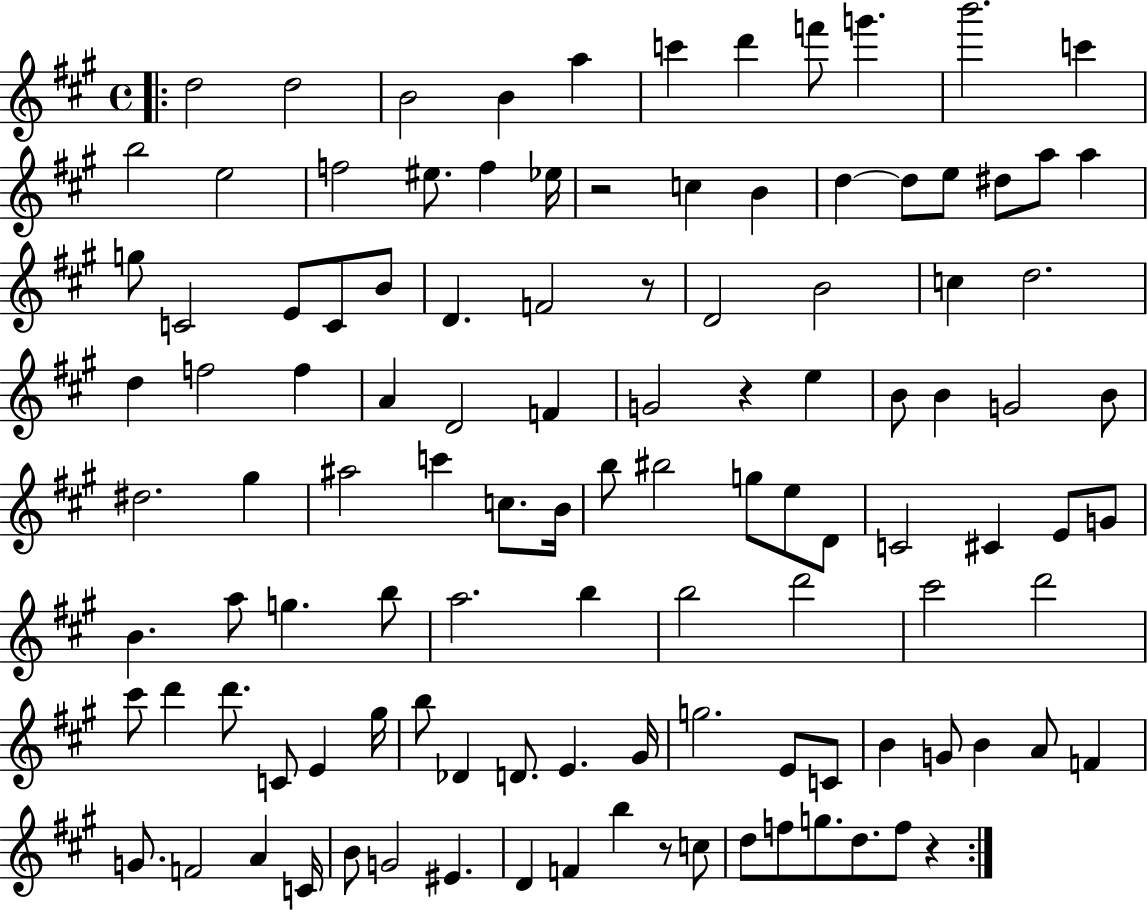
{
  \clef treble
  \time 4/4
  \defaultTimeSignature
  \key a \major
  \repeat volta 2 { \bar ".|:" d''2 d''2 | b'2 b'4 a''4 | c'''4 d'''4 f'''8 g'''4. | b'''2. c'''4 | \break b''2 e''2 | f''2 eis''8. f''4 ees''16 | r2 c''4 b'4 | d''4~ d''8 e''8 dis''8 a''8 a''4 | \break g''8 c'2 e'8 c'8 b'8 | d'4. f'2 r8 | d'2 b'2 | c''4 d''2. | \break d''4 f''2 f''4 | a'4 d'2 f'4 | g'2 r4 e''4 | b'8 b'4 g'2 b'8 | \break dis''2. gis''4 | ais''2 c'''4 c''8. b'16 | b''8 bis''2 g''8 e''8 d'8 | c'2 cis'4 e'8 g'8 | \break b'4. a''8 g''4. b''8 | a''2. b''4 | b''2 d'''2 | cis'''2 d'''2 | \break cis'''8 d'''4 d'''8. c'8 e'4 gis''16 | b''8 des'4 d'8. e'4. gis'16 | g''2. e'8 c'8 | b'4 g'8 b'4 a'8 f'4 | \break g'8. f'2 a'4 c'16 | b'8 g'2 eis'4. | d'4 f'4 b''4 r8 c''8 | d''8 f''8 g''8. d''8. f''8 r4 | \break }
}